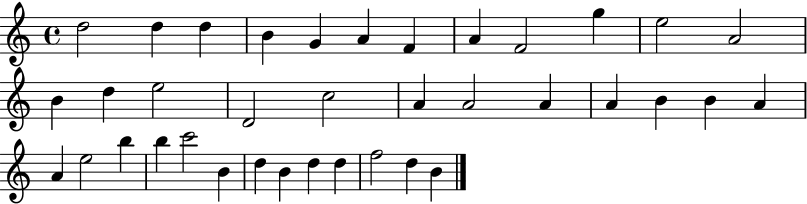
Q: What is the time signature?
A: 4/4